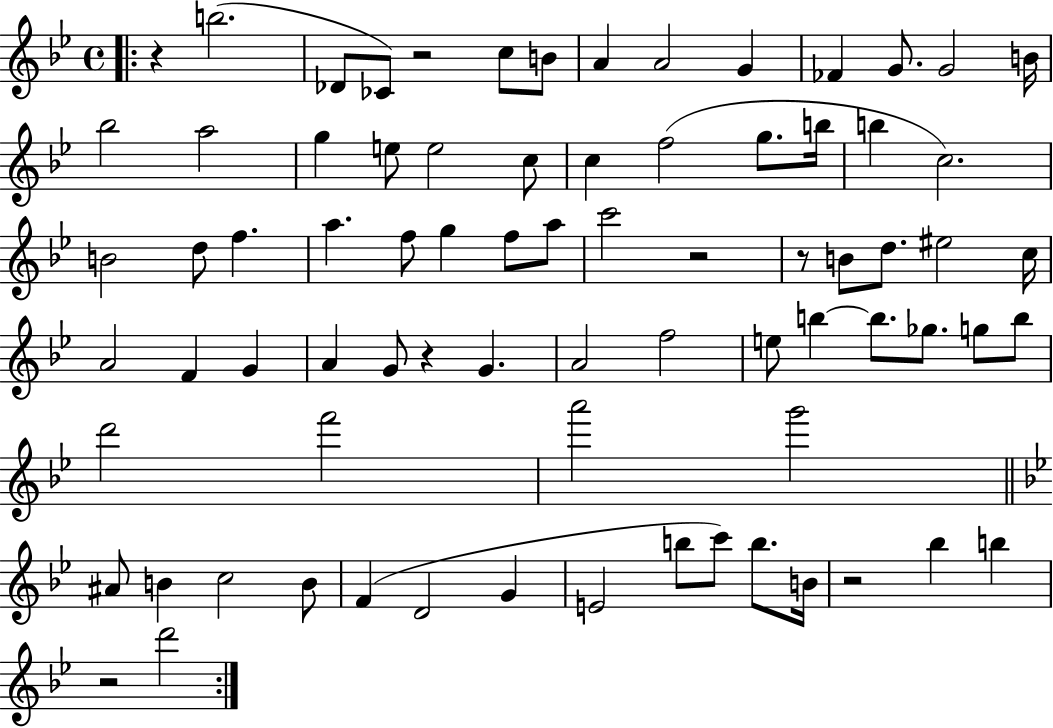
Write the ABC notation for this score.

X:1
T:
M:C
L:1/8
K:Bb
|: z2 (=b6 | _D _C) z4 =c =B | A2 A4 G2 | _F2 G3/2 G4 =B/2 |
b4 a4 | g2 =e =e4 c | c2 (f4 g3/2 =b/2 | =b2 c6) |
=B4 d f3 | a3 f g2 f a | c'4 z4 | z =B d3/2 ^e4 c/2 |
A4 F2 G2 | A2 G z2 G3 | A4 f4 | =e =b2- =b3/2 _g3/2 =g =b |
d'4 f'4 | a'4 g'4 ||
K:Bb
^A =B2 c4 =B | (F2 D4 G2 | =E4 =b c') =b3/2 =B/2 | z4 b2 =b2 |
z4 d'4 :|